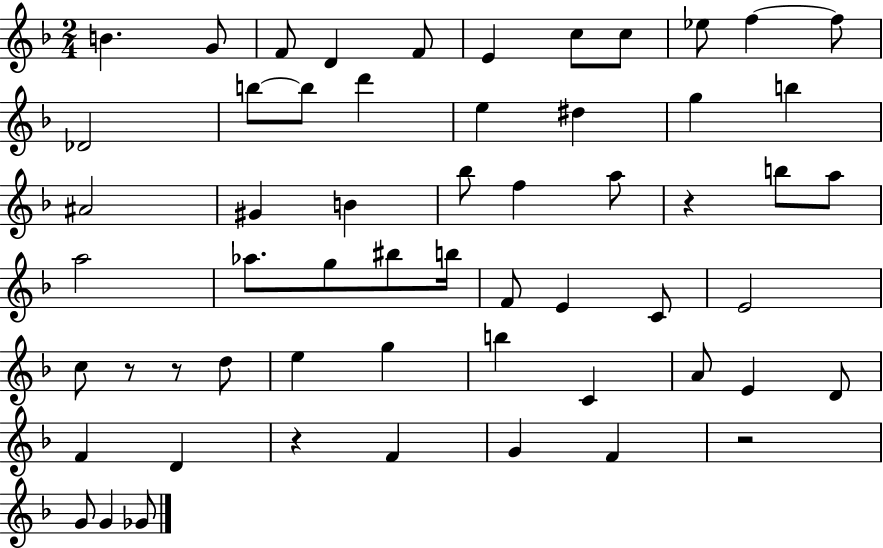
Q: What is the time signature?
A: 2/4